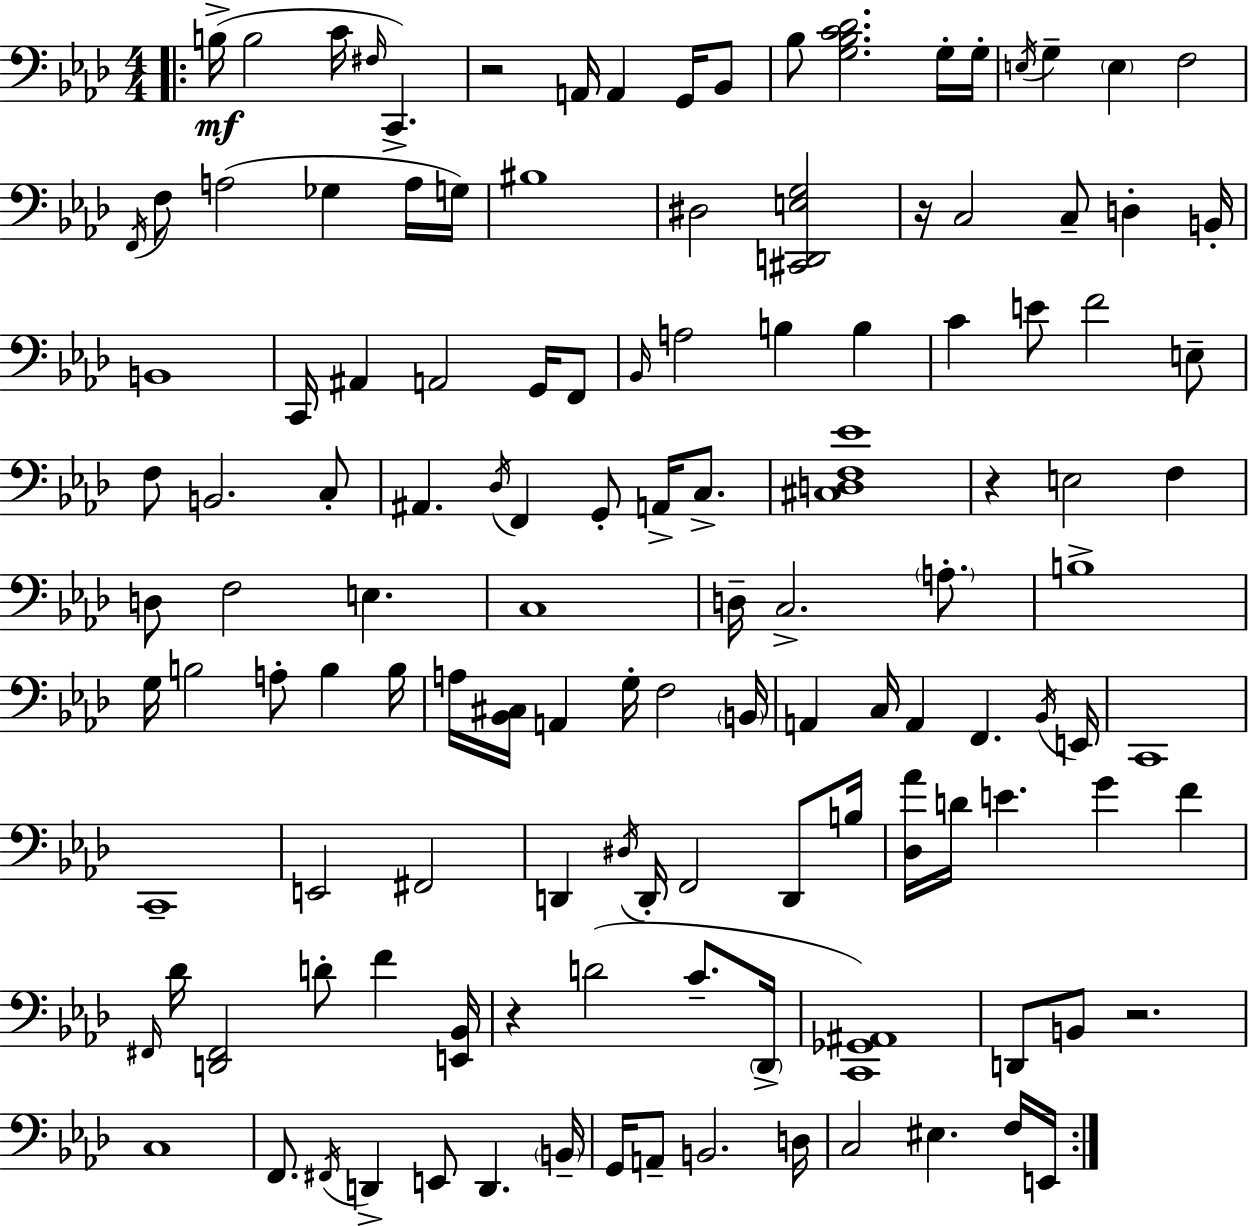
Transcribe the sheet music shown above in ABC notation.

X:1
T:
M:4/4
L:1/8
K:Fm clef=bass
|: (!mf!!accent!=B,/2 =B,4 C/2 {^F,/2} !accent!C,,3) | z4 =A,,/2 =A,,2 G,,/2 B,, | B, [G,B,CD]6 .G,/2 .G,/2 | {/=E,/2} !tenuto!G,2 =E,2 F,4 |
{/F,,/2} F, (=A,4 _G,2 =A,/2 =G,/2) | ^B,8 | ^D,4 [^C,,=D,,=E,G,]4 | z/2 C,4 !tenuto!C, .=D,2 .=B,,/2 |
=B,,8 | C,,/2 ^A,,2 =A,,4 G,,/2 F,, | {B,,/2} =A,4 =B,2 =B,2 | C2 =E F4 !tenuto!=E, |
F, =B,,6 .C, | ^A,,3 {/D,/2} F,,2 .G,, !accent!=A,,/2 !accent!C,3/2 | [^C,=D,F,E]8 | z2 =E,4 F,2 |
=D, F,4 =E,3 | C,8 | !tenuto!=D,/2 !accent!C,6 .=A,3/2 | !accent!=B,8 |
G,/2 =B,4 .=A, =B,2 =B,/2 | =A,/2 [B,,^C,]/2 =A,,2 .G,/2 F,4 =B,,/2 | =A,,2 C,/2 =A,,2 F,,3 {/B,,/2} =E,,/2 | C,,8 |
!tenuto!C,,8 | =E,,4 ^F,,4 | =D,,2 {/^D,/2} .=D,,/2 F,,4 =D,, =B,/2 | [D,A]/2 =D/2 =E3 G2 F2 |
{^F,,/2} D/2 [=D,,^F,,]4 .=D =F2 [=E,,B,,]/2 | z2 (=D4 !tenuto!C3/2 !accent!_D,,/2 | [C,,_G,,^A,,]8) | =D,, =B,, z6 |
C,8 | F,,3/2 {/^F,,/2} !accent!=D,,2 =E,, =D,,3 !tenuto!=B,,/2 | G,,/2 !tenuto!=A,, =B,,6 =D,/2 | C,4 ^E,3 F,/2 =E,,/2 :|